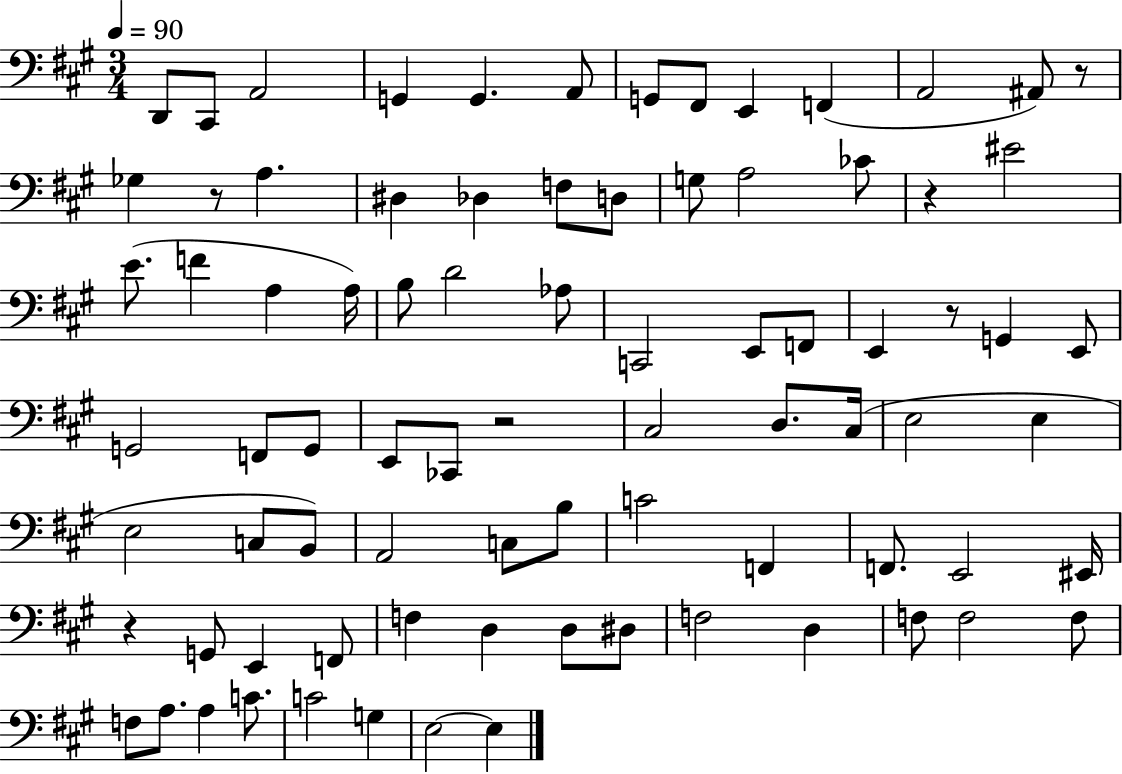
X:1
T:
M:3/4
L:1/8
Q:1/4=90
K:A clef=bass
D,, C,, A,,4 | =G,,2 =G,,3 A,, | =G,, F,, E,,2 (=F,,2 | A,,4 ^A,,) z |
_G,2 z A,3 | ^D,2 _D,2 =F, =D, | =G, A,4 _C | z2 ^E4 |
(E3/2 =F2 A,2 A,/2) | B, D4 _A, | =C,,4 E,, =F,, | E,,2 z =G,,2 E,, |
=G,,4 =F,, =G,, | E,, _C,, z4 | C,4 D,3/2 (C,/2 | E,4 E,2 |
E,4 =C, B,,) | A,,4 =C, B, | =C4 =F,,2 | =F,,3/2 E,,4 ^E,,/2 |
z2 =G,, E,,2 =F,, | =F,2 D,2 D, ^D, | =F,4 D,2 | =F, =F,4 =F, |
=F, A,3/2 A,2 =C3/2 | =C4 =G,2 | E,4- E,2 |]